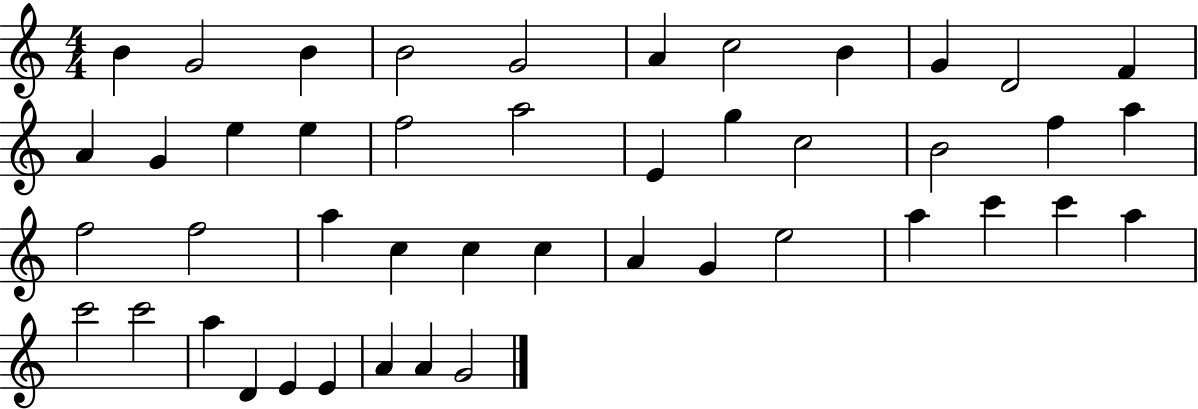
X:1
T:
M:4/4
L:1/8
K:C
B2 G4 B2 | B4 G4 | A2 c4 B2 | G2 D4 F2 |
A2 G2 e2 e2 | f4 a4 | E2 g2 c4 | B4 f2 a2 |
f4 f4 | a2 c2 c2 c2 | A2 G2 e4 | a2 c'2 c'2 a2 |
c'4 c'4 | a2 D2 E2 E2 | A2 A2 G4 |]